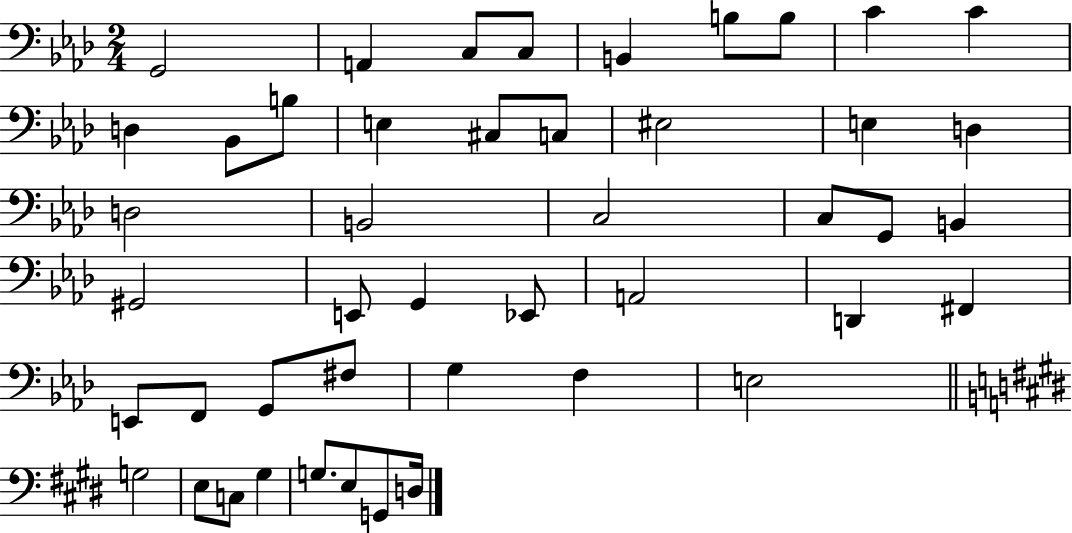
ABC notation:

X:1
T:
M:2/4
L:1/8
K:Ab clef=bass
G,,4 | =A,,2 C, C, | =B,,2 =B, =B, | C2 C2 |
=D,2 B,, =B, | =E,2 ^C, =C, | ^E,4 | =E,2 =D,2 |
=D,4 | =B,,4 | C,4 | C, G,, =B,,2 |
^G,,4 | =E,, G,,2 _E,, | =A,,4 | =D,,2 ^F,,2 |
=E,, F,, G,, ^F, | G,2 F,2 | =E,4 ||
K:E clef=bass
=G,4 | E, =C, G,2 | =G,3/2 E, =G,, =D,/2 |]